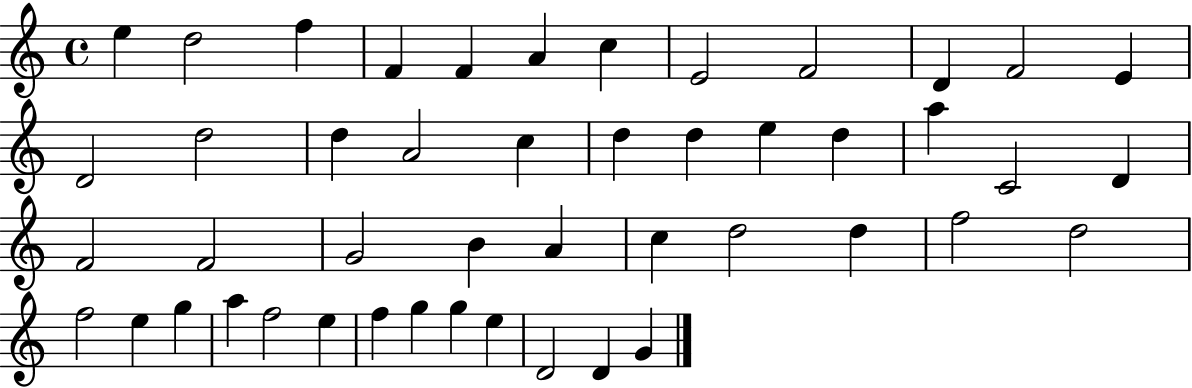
E5/q D5/h F5/q F4/q F4/q A4/q C5/q E4/h F4/h D4/q F4/h E4/q D4/h D5/h D5/q A4/h C5/q D5/q D5/q E5/q D5/q A5/q C4/h D4/q F4/h F4/h G4/h B4/q A4/q C5/q D5/h D5/q F5/h D5/h F5/h E5/q G5/q A5/q F5/h E5/q F5/q G5/q G5/q E5/q D4/h D4/q G4/q